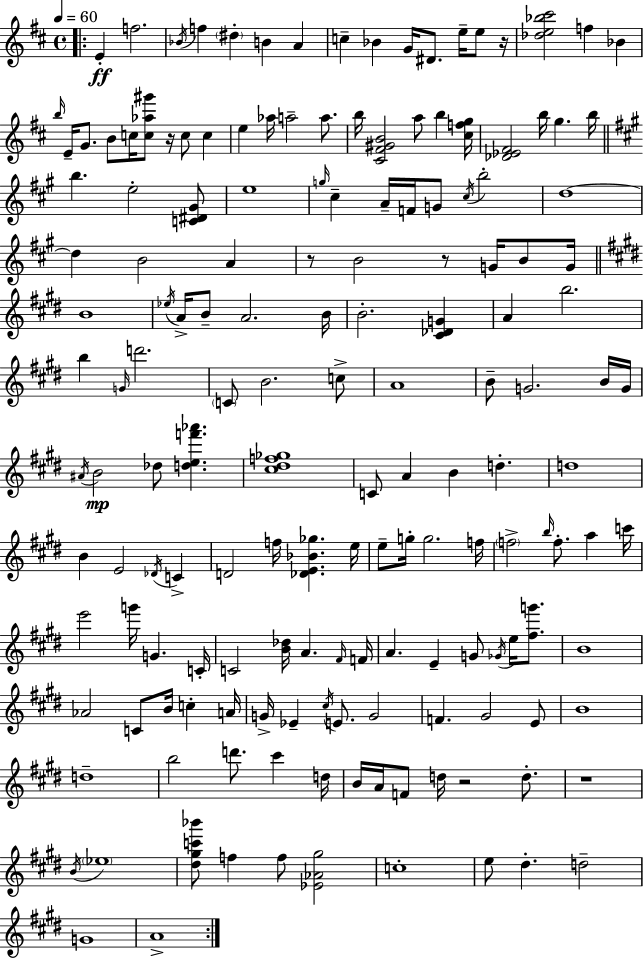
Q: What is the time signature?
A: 4/4